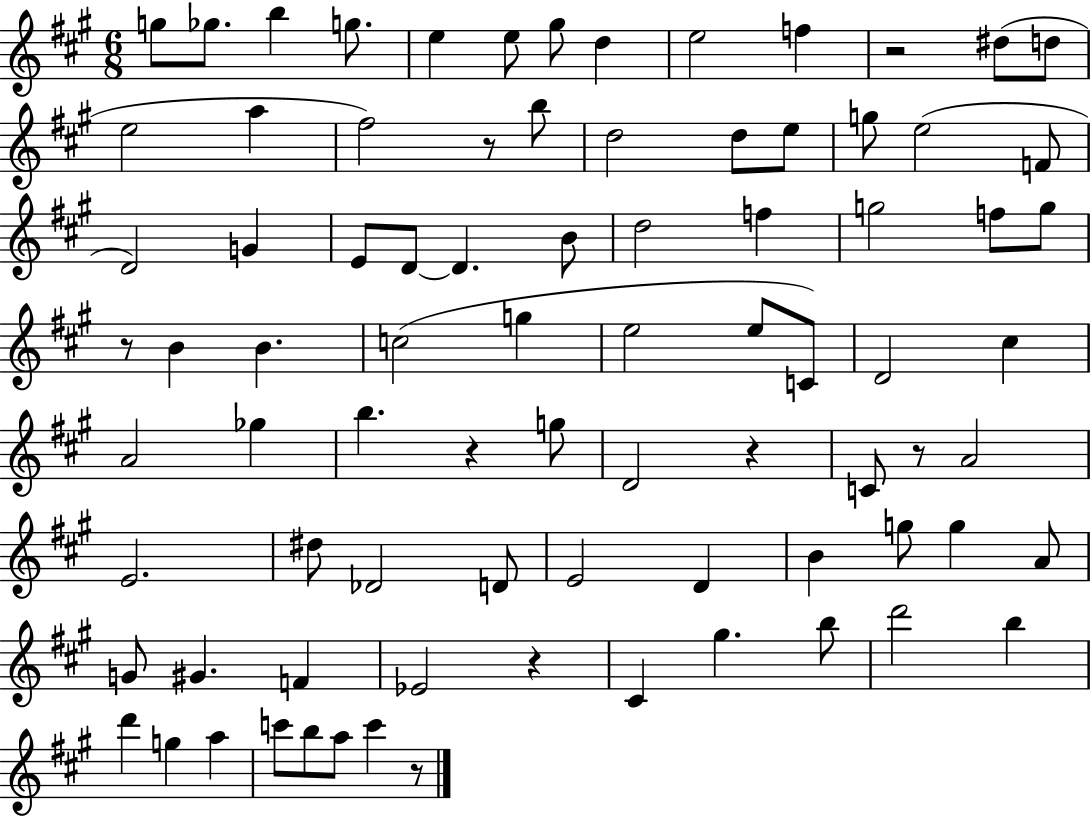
G5/e Gb5/e. B5/q G5/e. E5/q E5/e G#5/e D5/q E5/h F5/q R/h D#5/e D5/e E5/h A5/q F#5/h R/e B5/e D5/h D5/e E5/e G5/e E5/h F4/e D4/h G4/q E4/e D4/e D4/q. B4/e D5/h F5/q G5/h F5/e G5/e R/e B4/q B4/q. C5/h G5/q E5/h E5/e C4/e D4/h C#5/q A4/h Gb5/q B5/q. R/q G5/e D4/h R/q C4/e R/e A4/h E4/h. D#5/e Db4/h D4/e E4/h D4/q B4/q G5/e G5/q A4/e G4/e G#4/q. F4/q Eb4/h R/q C#4/q G#5/q. B5/e D6/h B5/q D6/q G5/q A5/q C6/e B5/e A5/e C6/q R/e